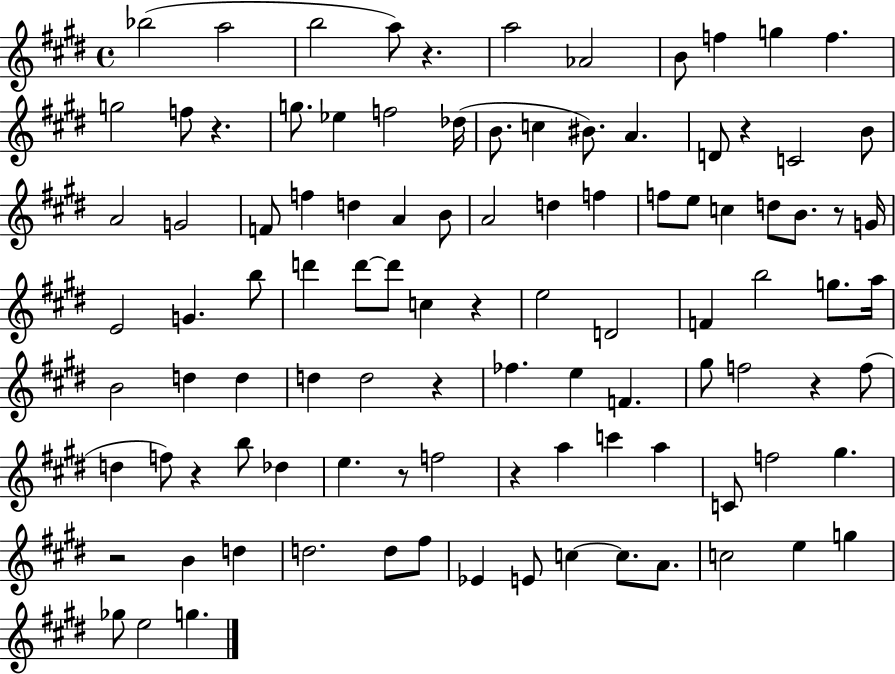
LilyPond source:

{
  \clef treble
  \time 4/4
  \defaultTimeSignature
  \key e \major
  bes''2( a''2 | b''2 a''8) r4. | a''2 aes'2 | b'8 f''4 g''4 f''4. | \break g''2 f''8 r4. | g''8. ees''4 f''2 des''16( | b'8. c''4 bis'8.) a'4. | d'8 r4 c'2 b'8 | \break a'2 g'2 | f'8 f''4 d''4 a'4 b'8 | a'2 d''4 f''4 | f''8 e''8 c''4 d''8 b'8. r8 g'16 | \break e'2 g'4. b''8 | d'''4 d'''8~ d'''8 c''4 r4 | e''2 d'2 | f'4 b''2 g''8. a''16 | \break b'2 d''4 d''4 | d''4 d''2 r4 | fes''4. e''4 f'4. | gis''8 f''2 r4 f''8( | \break d''4 f''8) r4 b''8 des''4 | e''4. r8 f''2 | r4 a''4 c'''4 a''4 | c'8 f''2 gis''4. | \break r2 b'4 d''4 | d''2. d''8 fis''8 | ees'4 e'8 c''4~ c''8. a'8. | c''2 e''4 g''4 | \break ges''8 e''2 g''4. | \bar "|."
}